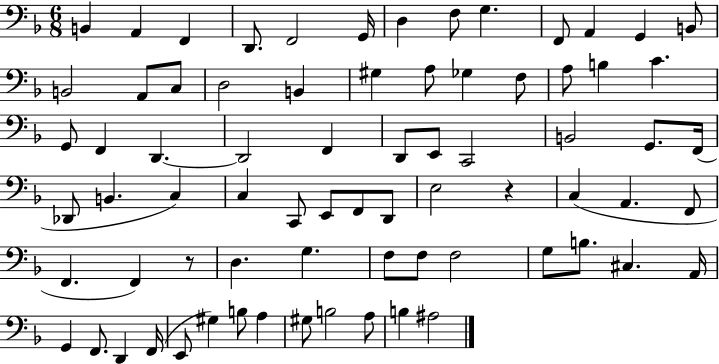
B2/q A2/q F2/q D2/e. F2/h G2/s D3/q F3/e G3/q. F2/e A2/q G2/q B2/e B2/h A2/e C3/e D3/h B2/q G#3/q A3/e Gb3/q F3/e A3/e B3/q C4/q. G2/e F2/q D2/q. D2/h F2/q D2/e E2/e C2/h B2/h G2/e. F2/s Db2/e B2/q. C3/q C3/q C2/e E2/e F2/e D2/e E3/h R/q C3/q A2/q. F2/e F2/q. F2/q R/e D3/q. G3/q. F3/e F3/e F3/h G3/e B3/e. C#3/q. A2/s G2/q F2/e. D2/q F2/s E2/e G#3/q B3/e A3/q G#3/e B3/h A3/e B3/q A#3/h